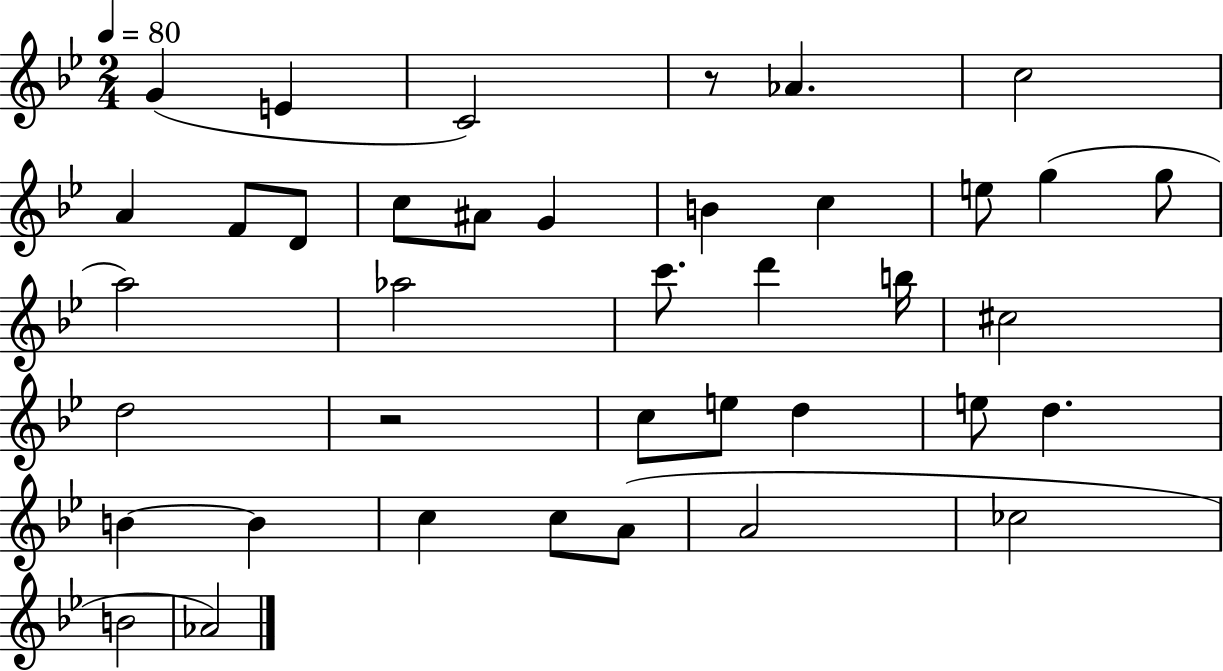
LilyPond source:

{
  \clef treble
  \numericTimeSignature
  \time 2/4
  \key bes \major
  \tempo 4 = 80
  g'4( e'4 | c'2) | r8 aes'4. | c''2 | \break a'4 f'8 d'8 | c''8 ais'8 g'4 | b'4 c''4 | e''8 g''4( g''8 | \break a''2) | aes''2 | c'''8. d'''4 b''16 | cis''2 | \break d''2 | r2 | c''8 e''8 d''4 | e''8 d''4. | \break b'4~ b'4 | c''4 c''8 a'8( | a'2 | ces''2 | \break b'2 | aes'2) | \bar "|."
}